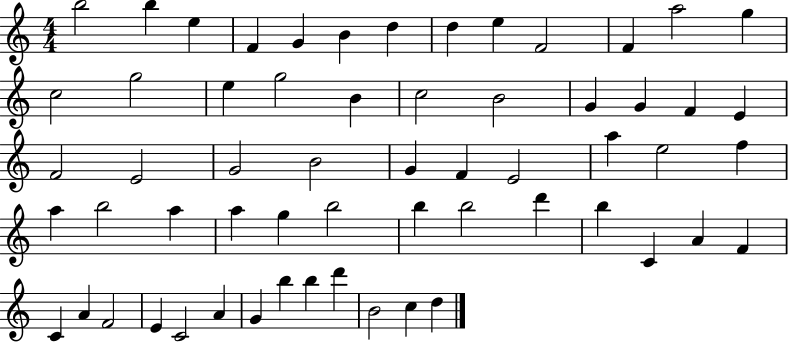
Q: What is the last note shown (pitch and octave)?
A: D5